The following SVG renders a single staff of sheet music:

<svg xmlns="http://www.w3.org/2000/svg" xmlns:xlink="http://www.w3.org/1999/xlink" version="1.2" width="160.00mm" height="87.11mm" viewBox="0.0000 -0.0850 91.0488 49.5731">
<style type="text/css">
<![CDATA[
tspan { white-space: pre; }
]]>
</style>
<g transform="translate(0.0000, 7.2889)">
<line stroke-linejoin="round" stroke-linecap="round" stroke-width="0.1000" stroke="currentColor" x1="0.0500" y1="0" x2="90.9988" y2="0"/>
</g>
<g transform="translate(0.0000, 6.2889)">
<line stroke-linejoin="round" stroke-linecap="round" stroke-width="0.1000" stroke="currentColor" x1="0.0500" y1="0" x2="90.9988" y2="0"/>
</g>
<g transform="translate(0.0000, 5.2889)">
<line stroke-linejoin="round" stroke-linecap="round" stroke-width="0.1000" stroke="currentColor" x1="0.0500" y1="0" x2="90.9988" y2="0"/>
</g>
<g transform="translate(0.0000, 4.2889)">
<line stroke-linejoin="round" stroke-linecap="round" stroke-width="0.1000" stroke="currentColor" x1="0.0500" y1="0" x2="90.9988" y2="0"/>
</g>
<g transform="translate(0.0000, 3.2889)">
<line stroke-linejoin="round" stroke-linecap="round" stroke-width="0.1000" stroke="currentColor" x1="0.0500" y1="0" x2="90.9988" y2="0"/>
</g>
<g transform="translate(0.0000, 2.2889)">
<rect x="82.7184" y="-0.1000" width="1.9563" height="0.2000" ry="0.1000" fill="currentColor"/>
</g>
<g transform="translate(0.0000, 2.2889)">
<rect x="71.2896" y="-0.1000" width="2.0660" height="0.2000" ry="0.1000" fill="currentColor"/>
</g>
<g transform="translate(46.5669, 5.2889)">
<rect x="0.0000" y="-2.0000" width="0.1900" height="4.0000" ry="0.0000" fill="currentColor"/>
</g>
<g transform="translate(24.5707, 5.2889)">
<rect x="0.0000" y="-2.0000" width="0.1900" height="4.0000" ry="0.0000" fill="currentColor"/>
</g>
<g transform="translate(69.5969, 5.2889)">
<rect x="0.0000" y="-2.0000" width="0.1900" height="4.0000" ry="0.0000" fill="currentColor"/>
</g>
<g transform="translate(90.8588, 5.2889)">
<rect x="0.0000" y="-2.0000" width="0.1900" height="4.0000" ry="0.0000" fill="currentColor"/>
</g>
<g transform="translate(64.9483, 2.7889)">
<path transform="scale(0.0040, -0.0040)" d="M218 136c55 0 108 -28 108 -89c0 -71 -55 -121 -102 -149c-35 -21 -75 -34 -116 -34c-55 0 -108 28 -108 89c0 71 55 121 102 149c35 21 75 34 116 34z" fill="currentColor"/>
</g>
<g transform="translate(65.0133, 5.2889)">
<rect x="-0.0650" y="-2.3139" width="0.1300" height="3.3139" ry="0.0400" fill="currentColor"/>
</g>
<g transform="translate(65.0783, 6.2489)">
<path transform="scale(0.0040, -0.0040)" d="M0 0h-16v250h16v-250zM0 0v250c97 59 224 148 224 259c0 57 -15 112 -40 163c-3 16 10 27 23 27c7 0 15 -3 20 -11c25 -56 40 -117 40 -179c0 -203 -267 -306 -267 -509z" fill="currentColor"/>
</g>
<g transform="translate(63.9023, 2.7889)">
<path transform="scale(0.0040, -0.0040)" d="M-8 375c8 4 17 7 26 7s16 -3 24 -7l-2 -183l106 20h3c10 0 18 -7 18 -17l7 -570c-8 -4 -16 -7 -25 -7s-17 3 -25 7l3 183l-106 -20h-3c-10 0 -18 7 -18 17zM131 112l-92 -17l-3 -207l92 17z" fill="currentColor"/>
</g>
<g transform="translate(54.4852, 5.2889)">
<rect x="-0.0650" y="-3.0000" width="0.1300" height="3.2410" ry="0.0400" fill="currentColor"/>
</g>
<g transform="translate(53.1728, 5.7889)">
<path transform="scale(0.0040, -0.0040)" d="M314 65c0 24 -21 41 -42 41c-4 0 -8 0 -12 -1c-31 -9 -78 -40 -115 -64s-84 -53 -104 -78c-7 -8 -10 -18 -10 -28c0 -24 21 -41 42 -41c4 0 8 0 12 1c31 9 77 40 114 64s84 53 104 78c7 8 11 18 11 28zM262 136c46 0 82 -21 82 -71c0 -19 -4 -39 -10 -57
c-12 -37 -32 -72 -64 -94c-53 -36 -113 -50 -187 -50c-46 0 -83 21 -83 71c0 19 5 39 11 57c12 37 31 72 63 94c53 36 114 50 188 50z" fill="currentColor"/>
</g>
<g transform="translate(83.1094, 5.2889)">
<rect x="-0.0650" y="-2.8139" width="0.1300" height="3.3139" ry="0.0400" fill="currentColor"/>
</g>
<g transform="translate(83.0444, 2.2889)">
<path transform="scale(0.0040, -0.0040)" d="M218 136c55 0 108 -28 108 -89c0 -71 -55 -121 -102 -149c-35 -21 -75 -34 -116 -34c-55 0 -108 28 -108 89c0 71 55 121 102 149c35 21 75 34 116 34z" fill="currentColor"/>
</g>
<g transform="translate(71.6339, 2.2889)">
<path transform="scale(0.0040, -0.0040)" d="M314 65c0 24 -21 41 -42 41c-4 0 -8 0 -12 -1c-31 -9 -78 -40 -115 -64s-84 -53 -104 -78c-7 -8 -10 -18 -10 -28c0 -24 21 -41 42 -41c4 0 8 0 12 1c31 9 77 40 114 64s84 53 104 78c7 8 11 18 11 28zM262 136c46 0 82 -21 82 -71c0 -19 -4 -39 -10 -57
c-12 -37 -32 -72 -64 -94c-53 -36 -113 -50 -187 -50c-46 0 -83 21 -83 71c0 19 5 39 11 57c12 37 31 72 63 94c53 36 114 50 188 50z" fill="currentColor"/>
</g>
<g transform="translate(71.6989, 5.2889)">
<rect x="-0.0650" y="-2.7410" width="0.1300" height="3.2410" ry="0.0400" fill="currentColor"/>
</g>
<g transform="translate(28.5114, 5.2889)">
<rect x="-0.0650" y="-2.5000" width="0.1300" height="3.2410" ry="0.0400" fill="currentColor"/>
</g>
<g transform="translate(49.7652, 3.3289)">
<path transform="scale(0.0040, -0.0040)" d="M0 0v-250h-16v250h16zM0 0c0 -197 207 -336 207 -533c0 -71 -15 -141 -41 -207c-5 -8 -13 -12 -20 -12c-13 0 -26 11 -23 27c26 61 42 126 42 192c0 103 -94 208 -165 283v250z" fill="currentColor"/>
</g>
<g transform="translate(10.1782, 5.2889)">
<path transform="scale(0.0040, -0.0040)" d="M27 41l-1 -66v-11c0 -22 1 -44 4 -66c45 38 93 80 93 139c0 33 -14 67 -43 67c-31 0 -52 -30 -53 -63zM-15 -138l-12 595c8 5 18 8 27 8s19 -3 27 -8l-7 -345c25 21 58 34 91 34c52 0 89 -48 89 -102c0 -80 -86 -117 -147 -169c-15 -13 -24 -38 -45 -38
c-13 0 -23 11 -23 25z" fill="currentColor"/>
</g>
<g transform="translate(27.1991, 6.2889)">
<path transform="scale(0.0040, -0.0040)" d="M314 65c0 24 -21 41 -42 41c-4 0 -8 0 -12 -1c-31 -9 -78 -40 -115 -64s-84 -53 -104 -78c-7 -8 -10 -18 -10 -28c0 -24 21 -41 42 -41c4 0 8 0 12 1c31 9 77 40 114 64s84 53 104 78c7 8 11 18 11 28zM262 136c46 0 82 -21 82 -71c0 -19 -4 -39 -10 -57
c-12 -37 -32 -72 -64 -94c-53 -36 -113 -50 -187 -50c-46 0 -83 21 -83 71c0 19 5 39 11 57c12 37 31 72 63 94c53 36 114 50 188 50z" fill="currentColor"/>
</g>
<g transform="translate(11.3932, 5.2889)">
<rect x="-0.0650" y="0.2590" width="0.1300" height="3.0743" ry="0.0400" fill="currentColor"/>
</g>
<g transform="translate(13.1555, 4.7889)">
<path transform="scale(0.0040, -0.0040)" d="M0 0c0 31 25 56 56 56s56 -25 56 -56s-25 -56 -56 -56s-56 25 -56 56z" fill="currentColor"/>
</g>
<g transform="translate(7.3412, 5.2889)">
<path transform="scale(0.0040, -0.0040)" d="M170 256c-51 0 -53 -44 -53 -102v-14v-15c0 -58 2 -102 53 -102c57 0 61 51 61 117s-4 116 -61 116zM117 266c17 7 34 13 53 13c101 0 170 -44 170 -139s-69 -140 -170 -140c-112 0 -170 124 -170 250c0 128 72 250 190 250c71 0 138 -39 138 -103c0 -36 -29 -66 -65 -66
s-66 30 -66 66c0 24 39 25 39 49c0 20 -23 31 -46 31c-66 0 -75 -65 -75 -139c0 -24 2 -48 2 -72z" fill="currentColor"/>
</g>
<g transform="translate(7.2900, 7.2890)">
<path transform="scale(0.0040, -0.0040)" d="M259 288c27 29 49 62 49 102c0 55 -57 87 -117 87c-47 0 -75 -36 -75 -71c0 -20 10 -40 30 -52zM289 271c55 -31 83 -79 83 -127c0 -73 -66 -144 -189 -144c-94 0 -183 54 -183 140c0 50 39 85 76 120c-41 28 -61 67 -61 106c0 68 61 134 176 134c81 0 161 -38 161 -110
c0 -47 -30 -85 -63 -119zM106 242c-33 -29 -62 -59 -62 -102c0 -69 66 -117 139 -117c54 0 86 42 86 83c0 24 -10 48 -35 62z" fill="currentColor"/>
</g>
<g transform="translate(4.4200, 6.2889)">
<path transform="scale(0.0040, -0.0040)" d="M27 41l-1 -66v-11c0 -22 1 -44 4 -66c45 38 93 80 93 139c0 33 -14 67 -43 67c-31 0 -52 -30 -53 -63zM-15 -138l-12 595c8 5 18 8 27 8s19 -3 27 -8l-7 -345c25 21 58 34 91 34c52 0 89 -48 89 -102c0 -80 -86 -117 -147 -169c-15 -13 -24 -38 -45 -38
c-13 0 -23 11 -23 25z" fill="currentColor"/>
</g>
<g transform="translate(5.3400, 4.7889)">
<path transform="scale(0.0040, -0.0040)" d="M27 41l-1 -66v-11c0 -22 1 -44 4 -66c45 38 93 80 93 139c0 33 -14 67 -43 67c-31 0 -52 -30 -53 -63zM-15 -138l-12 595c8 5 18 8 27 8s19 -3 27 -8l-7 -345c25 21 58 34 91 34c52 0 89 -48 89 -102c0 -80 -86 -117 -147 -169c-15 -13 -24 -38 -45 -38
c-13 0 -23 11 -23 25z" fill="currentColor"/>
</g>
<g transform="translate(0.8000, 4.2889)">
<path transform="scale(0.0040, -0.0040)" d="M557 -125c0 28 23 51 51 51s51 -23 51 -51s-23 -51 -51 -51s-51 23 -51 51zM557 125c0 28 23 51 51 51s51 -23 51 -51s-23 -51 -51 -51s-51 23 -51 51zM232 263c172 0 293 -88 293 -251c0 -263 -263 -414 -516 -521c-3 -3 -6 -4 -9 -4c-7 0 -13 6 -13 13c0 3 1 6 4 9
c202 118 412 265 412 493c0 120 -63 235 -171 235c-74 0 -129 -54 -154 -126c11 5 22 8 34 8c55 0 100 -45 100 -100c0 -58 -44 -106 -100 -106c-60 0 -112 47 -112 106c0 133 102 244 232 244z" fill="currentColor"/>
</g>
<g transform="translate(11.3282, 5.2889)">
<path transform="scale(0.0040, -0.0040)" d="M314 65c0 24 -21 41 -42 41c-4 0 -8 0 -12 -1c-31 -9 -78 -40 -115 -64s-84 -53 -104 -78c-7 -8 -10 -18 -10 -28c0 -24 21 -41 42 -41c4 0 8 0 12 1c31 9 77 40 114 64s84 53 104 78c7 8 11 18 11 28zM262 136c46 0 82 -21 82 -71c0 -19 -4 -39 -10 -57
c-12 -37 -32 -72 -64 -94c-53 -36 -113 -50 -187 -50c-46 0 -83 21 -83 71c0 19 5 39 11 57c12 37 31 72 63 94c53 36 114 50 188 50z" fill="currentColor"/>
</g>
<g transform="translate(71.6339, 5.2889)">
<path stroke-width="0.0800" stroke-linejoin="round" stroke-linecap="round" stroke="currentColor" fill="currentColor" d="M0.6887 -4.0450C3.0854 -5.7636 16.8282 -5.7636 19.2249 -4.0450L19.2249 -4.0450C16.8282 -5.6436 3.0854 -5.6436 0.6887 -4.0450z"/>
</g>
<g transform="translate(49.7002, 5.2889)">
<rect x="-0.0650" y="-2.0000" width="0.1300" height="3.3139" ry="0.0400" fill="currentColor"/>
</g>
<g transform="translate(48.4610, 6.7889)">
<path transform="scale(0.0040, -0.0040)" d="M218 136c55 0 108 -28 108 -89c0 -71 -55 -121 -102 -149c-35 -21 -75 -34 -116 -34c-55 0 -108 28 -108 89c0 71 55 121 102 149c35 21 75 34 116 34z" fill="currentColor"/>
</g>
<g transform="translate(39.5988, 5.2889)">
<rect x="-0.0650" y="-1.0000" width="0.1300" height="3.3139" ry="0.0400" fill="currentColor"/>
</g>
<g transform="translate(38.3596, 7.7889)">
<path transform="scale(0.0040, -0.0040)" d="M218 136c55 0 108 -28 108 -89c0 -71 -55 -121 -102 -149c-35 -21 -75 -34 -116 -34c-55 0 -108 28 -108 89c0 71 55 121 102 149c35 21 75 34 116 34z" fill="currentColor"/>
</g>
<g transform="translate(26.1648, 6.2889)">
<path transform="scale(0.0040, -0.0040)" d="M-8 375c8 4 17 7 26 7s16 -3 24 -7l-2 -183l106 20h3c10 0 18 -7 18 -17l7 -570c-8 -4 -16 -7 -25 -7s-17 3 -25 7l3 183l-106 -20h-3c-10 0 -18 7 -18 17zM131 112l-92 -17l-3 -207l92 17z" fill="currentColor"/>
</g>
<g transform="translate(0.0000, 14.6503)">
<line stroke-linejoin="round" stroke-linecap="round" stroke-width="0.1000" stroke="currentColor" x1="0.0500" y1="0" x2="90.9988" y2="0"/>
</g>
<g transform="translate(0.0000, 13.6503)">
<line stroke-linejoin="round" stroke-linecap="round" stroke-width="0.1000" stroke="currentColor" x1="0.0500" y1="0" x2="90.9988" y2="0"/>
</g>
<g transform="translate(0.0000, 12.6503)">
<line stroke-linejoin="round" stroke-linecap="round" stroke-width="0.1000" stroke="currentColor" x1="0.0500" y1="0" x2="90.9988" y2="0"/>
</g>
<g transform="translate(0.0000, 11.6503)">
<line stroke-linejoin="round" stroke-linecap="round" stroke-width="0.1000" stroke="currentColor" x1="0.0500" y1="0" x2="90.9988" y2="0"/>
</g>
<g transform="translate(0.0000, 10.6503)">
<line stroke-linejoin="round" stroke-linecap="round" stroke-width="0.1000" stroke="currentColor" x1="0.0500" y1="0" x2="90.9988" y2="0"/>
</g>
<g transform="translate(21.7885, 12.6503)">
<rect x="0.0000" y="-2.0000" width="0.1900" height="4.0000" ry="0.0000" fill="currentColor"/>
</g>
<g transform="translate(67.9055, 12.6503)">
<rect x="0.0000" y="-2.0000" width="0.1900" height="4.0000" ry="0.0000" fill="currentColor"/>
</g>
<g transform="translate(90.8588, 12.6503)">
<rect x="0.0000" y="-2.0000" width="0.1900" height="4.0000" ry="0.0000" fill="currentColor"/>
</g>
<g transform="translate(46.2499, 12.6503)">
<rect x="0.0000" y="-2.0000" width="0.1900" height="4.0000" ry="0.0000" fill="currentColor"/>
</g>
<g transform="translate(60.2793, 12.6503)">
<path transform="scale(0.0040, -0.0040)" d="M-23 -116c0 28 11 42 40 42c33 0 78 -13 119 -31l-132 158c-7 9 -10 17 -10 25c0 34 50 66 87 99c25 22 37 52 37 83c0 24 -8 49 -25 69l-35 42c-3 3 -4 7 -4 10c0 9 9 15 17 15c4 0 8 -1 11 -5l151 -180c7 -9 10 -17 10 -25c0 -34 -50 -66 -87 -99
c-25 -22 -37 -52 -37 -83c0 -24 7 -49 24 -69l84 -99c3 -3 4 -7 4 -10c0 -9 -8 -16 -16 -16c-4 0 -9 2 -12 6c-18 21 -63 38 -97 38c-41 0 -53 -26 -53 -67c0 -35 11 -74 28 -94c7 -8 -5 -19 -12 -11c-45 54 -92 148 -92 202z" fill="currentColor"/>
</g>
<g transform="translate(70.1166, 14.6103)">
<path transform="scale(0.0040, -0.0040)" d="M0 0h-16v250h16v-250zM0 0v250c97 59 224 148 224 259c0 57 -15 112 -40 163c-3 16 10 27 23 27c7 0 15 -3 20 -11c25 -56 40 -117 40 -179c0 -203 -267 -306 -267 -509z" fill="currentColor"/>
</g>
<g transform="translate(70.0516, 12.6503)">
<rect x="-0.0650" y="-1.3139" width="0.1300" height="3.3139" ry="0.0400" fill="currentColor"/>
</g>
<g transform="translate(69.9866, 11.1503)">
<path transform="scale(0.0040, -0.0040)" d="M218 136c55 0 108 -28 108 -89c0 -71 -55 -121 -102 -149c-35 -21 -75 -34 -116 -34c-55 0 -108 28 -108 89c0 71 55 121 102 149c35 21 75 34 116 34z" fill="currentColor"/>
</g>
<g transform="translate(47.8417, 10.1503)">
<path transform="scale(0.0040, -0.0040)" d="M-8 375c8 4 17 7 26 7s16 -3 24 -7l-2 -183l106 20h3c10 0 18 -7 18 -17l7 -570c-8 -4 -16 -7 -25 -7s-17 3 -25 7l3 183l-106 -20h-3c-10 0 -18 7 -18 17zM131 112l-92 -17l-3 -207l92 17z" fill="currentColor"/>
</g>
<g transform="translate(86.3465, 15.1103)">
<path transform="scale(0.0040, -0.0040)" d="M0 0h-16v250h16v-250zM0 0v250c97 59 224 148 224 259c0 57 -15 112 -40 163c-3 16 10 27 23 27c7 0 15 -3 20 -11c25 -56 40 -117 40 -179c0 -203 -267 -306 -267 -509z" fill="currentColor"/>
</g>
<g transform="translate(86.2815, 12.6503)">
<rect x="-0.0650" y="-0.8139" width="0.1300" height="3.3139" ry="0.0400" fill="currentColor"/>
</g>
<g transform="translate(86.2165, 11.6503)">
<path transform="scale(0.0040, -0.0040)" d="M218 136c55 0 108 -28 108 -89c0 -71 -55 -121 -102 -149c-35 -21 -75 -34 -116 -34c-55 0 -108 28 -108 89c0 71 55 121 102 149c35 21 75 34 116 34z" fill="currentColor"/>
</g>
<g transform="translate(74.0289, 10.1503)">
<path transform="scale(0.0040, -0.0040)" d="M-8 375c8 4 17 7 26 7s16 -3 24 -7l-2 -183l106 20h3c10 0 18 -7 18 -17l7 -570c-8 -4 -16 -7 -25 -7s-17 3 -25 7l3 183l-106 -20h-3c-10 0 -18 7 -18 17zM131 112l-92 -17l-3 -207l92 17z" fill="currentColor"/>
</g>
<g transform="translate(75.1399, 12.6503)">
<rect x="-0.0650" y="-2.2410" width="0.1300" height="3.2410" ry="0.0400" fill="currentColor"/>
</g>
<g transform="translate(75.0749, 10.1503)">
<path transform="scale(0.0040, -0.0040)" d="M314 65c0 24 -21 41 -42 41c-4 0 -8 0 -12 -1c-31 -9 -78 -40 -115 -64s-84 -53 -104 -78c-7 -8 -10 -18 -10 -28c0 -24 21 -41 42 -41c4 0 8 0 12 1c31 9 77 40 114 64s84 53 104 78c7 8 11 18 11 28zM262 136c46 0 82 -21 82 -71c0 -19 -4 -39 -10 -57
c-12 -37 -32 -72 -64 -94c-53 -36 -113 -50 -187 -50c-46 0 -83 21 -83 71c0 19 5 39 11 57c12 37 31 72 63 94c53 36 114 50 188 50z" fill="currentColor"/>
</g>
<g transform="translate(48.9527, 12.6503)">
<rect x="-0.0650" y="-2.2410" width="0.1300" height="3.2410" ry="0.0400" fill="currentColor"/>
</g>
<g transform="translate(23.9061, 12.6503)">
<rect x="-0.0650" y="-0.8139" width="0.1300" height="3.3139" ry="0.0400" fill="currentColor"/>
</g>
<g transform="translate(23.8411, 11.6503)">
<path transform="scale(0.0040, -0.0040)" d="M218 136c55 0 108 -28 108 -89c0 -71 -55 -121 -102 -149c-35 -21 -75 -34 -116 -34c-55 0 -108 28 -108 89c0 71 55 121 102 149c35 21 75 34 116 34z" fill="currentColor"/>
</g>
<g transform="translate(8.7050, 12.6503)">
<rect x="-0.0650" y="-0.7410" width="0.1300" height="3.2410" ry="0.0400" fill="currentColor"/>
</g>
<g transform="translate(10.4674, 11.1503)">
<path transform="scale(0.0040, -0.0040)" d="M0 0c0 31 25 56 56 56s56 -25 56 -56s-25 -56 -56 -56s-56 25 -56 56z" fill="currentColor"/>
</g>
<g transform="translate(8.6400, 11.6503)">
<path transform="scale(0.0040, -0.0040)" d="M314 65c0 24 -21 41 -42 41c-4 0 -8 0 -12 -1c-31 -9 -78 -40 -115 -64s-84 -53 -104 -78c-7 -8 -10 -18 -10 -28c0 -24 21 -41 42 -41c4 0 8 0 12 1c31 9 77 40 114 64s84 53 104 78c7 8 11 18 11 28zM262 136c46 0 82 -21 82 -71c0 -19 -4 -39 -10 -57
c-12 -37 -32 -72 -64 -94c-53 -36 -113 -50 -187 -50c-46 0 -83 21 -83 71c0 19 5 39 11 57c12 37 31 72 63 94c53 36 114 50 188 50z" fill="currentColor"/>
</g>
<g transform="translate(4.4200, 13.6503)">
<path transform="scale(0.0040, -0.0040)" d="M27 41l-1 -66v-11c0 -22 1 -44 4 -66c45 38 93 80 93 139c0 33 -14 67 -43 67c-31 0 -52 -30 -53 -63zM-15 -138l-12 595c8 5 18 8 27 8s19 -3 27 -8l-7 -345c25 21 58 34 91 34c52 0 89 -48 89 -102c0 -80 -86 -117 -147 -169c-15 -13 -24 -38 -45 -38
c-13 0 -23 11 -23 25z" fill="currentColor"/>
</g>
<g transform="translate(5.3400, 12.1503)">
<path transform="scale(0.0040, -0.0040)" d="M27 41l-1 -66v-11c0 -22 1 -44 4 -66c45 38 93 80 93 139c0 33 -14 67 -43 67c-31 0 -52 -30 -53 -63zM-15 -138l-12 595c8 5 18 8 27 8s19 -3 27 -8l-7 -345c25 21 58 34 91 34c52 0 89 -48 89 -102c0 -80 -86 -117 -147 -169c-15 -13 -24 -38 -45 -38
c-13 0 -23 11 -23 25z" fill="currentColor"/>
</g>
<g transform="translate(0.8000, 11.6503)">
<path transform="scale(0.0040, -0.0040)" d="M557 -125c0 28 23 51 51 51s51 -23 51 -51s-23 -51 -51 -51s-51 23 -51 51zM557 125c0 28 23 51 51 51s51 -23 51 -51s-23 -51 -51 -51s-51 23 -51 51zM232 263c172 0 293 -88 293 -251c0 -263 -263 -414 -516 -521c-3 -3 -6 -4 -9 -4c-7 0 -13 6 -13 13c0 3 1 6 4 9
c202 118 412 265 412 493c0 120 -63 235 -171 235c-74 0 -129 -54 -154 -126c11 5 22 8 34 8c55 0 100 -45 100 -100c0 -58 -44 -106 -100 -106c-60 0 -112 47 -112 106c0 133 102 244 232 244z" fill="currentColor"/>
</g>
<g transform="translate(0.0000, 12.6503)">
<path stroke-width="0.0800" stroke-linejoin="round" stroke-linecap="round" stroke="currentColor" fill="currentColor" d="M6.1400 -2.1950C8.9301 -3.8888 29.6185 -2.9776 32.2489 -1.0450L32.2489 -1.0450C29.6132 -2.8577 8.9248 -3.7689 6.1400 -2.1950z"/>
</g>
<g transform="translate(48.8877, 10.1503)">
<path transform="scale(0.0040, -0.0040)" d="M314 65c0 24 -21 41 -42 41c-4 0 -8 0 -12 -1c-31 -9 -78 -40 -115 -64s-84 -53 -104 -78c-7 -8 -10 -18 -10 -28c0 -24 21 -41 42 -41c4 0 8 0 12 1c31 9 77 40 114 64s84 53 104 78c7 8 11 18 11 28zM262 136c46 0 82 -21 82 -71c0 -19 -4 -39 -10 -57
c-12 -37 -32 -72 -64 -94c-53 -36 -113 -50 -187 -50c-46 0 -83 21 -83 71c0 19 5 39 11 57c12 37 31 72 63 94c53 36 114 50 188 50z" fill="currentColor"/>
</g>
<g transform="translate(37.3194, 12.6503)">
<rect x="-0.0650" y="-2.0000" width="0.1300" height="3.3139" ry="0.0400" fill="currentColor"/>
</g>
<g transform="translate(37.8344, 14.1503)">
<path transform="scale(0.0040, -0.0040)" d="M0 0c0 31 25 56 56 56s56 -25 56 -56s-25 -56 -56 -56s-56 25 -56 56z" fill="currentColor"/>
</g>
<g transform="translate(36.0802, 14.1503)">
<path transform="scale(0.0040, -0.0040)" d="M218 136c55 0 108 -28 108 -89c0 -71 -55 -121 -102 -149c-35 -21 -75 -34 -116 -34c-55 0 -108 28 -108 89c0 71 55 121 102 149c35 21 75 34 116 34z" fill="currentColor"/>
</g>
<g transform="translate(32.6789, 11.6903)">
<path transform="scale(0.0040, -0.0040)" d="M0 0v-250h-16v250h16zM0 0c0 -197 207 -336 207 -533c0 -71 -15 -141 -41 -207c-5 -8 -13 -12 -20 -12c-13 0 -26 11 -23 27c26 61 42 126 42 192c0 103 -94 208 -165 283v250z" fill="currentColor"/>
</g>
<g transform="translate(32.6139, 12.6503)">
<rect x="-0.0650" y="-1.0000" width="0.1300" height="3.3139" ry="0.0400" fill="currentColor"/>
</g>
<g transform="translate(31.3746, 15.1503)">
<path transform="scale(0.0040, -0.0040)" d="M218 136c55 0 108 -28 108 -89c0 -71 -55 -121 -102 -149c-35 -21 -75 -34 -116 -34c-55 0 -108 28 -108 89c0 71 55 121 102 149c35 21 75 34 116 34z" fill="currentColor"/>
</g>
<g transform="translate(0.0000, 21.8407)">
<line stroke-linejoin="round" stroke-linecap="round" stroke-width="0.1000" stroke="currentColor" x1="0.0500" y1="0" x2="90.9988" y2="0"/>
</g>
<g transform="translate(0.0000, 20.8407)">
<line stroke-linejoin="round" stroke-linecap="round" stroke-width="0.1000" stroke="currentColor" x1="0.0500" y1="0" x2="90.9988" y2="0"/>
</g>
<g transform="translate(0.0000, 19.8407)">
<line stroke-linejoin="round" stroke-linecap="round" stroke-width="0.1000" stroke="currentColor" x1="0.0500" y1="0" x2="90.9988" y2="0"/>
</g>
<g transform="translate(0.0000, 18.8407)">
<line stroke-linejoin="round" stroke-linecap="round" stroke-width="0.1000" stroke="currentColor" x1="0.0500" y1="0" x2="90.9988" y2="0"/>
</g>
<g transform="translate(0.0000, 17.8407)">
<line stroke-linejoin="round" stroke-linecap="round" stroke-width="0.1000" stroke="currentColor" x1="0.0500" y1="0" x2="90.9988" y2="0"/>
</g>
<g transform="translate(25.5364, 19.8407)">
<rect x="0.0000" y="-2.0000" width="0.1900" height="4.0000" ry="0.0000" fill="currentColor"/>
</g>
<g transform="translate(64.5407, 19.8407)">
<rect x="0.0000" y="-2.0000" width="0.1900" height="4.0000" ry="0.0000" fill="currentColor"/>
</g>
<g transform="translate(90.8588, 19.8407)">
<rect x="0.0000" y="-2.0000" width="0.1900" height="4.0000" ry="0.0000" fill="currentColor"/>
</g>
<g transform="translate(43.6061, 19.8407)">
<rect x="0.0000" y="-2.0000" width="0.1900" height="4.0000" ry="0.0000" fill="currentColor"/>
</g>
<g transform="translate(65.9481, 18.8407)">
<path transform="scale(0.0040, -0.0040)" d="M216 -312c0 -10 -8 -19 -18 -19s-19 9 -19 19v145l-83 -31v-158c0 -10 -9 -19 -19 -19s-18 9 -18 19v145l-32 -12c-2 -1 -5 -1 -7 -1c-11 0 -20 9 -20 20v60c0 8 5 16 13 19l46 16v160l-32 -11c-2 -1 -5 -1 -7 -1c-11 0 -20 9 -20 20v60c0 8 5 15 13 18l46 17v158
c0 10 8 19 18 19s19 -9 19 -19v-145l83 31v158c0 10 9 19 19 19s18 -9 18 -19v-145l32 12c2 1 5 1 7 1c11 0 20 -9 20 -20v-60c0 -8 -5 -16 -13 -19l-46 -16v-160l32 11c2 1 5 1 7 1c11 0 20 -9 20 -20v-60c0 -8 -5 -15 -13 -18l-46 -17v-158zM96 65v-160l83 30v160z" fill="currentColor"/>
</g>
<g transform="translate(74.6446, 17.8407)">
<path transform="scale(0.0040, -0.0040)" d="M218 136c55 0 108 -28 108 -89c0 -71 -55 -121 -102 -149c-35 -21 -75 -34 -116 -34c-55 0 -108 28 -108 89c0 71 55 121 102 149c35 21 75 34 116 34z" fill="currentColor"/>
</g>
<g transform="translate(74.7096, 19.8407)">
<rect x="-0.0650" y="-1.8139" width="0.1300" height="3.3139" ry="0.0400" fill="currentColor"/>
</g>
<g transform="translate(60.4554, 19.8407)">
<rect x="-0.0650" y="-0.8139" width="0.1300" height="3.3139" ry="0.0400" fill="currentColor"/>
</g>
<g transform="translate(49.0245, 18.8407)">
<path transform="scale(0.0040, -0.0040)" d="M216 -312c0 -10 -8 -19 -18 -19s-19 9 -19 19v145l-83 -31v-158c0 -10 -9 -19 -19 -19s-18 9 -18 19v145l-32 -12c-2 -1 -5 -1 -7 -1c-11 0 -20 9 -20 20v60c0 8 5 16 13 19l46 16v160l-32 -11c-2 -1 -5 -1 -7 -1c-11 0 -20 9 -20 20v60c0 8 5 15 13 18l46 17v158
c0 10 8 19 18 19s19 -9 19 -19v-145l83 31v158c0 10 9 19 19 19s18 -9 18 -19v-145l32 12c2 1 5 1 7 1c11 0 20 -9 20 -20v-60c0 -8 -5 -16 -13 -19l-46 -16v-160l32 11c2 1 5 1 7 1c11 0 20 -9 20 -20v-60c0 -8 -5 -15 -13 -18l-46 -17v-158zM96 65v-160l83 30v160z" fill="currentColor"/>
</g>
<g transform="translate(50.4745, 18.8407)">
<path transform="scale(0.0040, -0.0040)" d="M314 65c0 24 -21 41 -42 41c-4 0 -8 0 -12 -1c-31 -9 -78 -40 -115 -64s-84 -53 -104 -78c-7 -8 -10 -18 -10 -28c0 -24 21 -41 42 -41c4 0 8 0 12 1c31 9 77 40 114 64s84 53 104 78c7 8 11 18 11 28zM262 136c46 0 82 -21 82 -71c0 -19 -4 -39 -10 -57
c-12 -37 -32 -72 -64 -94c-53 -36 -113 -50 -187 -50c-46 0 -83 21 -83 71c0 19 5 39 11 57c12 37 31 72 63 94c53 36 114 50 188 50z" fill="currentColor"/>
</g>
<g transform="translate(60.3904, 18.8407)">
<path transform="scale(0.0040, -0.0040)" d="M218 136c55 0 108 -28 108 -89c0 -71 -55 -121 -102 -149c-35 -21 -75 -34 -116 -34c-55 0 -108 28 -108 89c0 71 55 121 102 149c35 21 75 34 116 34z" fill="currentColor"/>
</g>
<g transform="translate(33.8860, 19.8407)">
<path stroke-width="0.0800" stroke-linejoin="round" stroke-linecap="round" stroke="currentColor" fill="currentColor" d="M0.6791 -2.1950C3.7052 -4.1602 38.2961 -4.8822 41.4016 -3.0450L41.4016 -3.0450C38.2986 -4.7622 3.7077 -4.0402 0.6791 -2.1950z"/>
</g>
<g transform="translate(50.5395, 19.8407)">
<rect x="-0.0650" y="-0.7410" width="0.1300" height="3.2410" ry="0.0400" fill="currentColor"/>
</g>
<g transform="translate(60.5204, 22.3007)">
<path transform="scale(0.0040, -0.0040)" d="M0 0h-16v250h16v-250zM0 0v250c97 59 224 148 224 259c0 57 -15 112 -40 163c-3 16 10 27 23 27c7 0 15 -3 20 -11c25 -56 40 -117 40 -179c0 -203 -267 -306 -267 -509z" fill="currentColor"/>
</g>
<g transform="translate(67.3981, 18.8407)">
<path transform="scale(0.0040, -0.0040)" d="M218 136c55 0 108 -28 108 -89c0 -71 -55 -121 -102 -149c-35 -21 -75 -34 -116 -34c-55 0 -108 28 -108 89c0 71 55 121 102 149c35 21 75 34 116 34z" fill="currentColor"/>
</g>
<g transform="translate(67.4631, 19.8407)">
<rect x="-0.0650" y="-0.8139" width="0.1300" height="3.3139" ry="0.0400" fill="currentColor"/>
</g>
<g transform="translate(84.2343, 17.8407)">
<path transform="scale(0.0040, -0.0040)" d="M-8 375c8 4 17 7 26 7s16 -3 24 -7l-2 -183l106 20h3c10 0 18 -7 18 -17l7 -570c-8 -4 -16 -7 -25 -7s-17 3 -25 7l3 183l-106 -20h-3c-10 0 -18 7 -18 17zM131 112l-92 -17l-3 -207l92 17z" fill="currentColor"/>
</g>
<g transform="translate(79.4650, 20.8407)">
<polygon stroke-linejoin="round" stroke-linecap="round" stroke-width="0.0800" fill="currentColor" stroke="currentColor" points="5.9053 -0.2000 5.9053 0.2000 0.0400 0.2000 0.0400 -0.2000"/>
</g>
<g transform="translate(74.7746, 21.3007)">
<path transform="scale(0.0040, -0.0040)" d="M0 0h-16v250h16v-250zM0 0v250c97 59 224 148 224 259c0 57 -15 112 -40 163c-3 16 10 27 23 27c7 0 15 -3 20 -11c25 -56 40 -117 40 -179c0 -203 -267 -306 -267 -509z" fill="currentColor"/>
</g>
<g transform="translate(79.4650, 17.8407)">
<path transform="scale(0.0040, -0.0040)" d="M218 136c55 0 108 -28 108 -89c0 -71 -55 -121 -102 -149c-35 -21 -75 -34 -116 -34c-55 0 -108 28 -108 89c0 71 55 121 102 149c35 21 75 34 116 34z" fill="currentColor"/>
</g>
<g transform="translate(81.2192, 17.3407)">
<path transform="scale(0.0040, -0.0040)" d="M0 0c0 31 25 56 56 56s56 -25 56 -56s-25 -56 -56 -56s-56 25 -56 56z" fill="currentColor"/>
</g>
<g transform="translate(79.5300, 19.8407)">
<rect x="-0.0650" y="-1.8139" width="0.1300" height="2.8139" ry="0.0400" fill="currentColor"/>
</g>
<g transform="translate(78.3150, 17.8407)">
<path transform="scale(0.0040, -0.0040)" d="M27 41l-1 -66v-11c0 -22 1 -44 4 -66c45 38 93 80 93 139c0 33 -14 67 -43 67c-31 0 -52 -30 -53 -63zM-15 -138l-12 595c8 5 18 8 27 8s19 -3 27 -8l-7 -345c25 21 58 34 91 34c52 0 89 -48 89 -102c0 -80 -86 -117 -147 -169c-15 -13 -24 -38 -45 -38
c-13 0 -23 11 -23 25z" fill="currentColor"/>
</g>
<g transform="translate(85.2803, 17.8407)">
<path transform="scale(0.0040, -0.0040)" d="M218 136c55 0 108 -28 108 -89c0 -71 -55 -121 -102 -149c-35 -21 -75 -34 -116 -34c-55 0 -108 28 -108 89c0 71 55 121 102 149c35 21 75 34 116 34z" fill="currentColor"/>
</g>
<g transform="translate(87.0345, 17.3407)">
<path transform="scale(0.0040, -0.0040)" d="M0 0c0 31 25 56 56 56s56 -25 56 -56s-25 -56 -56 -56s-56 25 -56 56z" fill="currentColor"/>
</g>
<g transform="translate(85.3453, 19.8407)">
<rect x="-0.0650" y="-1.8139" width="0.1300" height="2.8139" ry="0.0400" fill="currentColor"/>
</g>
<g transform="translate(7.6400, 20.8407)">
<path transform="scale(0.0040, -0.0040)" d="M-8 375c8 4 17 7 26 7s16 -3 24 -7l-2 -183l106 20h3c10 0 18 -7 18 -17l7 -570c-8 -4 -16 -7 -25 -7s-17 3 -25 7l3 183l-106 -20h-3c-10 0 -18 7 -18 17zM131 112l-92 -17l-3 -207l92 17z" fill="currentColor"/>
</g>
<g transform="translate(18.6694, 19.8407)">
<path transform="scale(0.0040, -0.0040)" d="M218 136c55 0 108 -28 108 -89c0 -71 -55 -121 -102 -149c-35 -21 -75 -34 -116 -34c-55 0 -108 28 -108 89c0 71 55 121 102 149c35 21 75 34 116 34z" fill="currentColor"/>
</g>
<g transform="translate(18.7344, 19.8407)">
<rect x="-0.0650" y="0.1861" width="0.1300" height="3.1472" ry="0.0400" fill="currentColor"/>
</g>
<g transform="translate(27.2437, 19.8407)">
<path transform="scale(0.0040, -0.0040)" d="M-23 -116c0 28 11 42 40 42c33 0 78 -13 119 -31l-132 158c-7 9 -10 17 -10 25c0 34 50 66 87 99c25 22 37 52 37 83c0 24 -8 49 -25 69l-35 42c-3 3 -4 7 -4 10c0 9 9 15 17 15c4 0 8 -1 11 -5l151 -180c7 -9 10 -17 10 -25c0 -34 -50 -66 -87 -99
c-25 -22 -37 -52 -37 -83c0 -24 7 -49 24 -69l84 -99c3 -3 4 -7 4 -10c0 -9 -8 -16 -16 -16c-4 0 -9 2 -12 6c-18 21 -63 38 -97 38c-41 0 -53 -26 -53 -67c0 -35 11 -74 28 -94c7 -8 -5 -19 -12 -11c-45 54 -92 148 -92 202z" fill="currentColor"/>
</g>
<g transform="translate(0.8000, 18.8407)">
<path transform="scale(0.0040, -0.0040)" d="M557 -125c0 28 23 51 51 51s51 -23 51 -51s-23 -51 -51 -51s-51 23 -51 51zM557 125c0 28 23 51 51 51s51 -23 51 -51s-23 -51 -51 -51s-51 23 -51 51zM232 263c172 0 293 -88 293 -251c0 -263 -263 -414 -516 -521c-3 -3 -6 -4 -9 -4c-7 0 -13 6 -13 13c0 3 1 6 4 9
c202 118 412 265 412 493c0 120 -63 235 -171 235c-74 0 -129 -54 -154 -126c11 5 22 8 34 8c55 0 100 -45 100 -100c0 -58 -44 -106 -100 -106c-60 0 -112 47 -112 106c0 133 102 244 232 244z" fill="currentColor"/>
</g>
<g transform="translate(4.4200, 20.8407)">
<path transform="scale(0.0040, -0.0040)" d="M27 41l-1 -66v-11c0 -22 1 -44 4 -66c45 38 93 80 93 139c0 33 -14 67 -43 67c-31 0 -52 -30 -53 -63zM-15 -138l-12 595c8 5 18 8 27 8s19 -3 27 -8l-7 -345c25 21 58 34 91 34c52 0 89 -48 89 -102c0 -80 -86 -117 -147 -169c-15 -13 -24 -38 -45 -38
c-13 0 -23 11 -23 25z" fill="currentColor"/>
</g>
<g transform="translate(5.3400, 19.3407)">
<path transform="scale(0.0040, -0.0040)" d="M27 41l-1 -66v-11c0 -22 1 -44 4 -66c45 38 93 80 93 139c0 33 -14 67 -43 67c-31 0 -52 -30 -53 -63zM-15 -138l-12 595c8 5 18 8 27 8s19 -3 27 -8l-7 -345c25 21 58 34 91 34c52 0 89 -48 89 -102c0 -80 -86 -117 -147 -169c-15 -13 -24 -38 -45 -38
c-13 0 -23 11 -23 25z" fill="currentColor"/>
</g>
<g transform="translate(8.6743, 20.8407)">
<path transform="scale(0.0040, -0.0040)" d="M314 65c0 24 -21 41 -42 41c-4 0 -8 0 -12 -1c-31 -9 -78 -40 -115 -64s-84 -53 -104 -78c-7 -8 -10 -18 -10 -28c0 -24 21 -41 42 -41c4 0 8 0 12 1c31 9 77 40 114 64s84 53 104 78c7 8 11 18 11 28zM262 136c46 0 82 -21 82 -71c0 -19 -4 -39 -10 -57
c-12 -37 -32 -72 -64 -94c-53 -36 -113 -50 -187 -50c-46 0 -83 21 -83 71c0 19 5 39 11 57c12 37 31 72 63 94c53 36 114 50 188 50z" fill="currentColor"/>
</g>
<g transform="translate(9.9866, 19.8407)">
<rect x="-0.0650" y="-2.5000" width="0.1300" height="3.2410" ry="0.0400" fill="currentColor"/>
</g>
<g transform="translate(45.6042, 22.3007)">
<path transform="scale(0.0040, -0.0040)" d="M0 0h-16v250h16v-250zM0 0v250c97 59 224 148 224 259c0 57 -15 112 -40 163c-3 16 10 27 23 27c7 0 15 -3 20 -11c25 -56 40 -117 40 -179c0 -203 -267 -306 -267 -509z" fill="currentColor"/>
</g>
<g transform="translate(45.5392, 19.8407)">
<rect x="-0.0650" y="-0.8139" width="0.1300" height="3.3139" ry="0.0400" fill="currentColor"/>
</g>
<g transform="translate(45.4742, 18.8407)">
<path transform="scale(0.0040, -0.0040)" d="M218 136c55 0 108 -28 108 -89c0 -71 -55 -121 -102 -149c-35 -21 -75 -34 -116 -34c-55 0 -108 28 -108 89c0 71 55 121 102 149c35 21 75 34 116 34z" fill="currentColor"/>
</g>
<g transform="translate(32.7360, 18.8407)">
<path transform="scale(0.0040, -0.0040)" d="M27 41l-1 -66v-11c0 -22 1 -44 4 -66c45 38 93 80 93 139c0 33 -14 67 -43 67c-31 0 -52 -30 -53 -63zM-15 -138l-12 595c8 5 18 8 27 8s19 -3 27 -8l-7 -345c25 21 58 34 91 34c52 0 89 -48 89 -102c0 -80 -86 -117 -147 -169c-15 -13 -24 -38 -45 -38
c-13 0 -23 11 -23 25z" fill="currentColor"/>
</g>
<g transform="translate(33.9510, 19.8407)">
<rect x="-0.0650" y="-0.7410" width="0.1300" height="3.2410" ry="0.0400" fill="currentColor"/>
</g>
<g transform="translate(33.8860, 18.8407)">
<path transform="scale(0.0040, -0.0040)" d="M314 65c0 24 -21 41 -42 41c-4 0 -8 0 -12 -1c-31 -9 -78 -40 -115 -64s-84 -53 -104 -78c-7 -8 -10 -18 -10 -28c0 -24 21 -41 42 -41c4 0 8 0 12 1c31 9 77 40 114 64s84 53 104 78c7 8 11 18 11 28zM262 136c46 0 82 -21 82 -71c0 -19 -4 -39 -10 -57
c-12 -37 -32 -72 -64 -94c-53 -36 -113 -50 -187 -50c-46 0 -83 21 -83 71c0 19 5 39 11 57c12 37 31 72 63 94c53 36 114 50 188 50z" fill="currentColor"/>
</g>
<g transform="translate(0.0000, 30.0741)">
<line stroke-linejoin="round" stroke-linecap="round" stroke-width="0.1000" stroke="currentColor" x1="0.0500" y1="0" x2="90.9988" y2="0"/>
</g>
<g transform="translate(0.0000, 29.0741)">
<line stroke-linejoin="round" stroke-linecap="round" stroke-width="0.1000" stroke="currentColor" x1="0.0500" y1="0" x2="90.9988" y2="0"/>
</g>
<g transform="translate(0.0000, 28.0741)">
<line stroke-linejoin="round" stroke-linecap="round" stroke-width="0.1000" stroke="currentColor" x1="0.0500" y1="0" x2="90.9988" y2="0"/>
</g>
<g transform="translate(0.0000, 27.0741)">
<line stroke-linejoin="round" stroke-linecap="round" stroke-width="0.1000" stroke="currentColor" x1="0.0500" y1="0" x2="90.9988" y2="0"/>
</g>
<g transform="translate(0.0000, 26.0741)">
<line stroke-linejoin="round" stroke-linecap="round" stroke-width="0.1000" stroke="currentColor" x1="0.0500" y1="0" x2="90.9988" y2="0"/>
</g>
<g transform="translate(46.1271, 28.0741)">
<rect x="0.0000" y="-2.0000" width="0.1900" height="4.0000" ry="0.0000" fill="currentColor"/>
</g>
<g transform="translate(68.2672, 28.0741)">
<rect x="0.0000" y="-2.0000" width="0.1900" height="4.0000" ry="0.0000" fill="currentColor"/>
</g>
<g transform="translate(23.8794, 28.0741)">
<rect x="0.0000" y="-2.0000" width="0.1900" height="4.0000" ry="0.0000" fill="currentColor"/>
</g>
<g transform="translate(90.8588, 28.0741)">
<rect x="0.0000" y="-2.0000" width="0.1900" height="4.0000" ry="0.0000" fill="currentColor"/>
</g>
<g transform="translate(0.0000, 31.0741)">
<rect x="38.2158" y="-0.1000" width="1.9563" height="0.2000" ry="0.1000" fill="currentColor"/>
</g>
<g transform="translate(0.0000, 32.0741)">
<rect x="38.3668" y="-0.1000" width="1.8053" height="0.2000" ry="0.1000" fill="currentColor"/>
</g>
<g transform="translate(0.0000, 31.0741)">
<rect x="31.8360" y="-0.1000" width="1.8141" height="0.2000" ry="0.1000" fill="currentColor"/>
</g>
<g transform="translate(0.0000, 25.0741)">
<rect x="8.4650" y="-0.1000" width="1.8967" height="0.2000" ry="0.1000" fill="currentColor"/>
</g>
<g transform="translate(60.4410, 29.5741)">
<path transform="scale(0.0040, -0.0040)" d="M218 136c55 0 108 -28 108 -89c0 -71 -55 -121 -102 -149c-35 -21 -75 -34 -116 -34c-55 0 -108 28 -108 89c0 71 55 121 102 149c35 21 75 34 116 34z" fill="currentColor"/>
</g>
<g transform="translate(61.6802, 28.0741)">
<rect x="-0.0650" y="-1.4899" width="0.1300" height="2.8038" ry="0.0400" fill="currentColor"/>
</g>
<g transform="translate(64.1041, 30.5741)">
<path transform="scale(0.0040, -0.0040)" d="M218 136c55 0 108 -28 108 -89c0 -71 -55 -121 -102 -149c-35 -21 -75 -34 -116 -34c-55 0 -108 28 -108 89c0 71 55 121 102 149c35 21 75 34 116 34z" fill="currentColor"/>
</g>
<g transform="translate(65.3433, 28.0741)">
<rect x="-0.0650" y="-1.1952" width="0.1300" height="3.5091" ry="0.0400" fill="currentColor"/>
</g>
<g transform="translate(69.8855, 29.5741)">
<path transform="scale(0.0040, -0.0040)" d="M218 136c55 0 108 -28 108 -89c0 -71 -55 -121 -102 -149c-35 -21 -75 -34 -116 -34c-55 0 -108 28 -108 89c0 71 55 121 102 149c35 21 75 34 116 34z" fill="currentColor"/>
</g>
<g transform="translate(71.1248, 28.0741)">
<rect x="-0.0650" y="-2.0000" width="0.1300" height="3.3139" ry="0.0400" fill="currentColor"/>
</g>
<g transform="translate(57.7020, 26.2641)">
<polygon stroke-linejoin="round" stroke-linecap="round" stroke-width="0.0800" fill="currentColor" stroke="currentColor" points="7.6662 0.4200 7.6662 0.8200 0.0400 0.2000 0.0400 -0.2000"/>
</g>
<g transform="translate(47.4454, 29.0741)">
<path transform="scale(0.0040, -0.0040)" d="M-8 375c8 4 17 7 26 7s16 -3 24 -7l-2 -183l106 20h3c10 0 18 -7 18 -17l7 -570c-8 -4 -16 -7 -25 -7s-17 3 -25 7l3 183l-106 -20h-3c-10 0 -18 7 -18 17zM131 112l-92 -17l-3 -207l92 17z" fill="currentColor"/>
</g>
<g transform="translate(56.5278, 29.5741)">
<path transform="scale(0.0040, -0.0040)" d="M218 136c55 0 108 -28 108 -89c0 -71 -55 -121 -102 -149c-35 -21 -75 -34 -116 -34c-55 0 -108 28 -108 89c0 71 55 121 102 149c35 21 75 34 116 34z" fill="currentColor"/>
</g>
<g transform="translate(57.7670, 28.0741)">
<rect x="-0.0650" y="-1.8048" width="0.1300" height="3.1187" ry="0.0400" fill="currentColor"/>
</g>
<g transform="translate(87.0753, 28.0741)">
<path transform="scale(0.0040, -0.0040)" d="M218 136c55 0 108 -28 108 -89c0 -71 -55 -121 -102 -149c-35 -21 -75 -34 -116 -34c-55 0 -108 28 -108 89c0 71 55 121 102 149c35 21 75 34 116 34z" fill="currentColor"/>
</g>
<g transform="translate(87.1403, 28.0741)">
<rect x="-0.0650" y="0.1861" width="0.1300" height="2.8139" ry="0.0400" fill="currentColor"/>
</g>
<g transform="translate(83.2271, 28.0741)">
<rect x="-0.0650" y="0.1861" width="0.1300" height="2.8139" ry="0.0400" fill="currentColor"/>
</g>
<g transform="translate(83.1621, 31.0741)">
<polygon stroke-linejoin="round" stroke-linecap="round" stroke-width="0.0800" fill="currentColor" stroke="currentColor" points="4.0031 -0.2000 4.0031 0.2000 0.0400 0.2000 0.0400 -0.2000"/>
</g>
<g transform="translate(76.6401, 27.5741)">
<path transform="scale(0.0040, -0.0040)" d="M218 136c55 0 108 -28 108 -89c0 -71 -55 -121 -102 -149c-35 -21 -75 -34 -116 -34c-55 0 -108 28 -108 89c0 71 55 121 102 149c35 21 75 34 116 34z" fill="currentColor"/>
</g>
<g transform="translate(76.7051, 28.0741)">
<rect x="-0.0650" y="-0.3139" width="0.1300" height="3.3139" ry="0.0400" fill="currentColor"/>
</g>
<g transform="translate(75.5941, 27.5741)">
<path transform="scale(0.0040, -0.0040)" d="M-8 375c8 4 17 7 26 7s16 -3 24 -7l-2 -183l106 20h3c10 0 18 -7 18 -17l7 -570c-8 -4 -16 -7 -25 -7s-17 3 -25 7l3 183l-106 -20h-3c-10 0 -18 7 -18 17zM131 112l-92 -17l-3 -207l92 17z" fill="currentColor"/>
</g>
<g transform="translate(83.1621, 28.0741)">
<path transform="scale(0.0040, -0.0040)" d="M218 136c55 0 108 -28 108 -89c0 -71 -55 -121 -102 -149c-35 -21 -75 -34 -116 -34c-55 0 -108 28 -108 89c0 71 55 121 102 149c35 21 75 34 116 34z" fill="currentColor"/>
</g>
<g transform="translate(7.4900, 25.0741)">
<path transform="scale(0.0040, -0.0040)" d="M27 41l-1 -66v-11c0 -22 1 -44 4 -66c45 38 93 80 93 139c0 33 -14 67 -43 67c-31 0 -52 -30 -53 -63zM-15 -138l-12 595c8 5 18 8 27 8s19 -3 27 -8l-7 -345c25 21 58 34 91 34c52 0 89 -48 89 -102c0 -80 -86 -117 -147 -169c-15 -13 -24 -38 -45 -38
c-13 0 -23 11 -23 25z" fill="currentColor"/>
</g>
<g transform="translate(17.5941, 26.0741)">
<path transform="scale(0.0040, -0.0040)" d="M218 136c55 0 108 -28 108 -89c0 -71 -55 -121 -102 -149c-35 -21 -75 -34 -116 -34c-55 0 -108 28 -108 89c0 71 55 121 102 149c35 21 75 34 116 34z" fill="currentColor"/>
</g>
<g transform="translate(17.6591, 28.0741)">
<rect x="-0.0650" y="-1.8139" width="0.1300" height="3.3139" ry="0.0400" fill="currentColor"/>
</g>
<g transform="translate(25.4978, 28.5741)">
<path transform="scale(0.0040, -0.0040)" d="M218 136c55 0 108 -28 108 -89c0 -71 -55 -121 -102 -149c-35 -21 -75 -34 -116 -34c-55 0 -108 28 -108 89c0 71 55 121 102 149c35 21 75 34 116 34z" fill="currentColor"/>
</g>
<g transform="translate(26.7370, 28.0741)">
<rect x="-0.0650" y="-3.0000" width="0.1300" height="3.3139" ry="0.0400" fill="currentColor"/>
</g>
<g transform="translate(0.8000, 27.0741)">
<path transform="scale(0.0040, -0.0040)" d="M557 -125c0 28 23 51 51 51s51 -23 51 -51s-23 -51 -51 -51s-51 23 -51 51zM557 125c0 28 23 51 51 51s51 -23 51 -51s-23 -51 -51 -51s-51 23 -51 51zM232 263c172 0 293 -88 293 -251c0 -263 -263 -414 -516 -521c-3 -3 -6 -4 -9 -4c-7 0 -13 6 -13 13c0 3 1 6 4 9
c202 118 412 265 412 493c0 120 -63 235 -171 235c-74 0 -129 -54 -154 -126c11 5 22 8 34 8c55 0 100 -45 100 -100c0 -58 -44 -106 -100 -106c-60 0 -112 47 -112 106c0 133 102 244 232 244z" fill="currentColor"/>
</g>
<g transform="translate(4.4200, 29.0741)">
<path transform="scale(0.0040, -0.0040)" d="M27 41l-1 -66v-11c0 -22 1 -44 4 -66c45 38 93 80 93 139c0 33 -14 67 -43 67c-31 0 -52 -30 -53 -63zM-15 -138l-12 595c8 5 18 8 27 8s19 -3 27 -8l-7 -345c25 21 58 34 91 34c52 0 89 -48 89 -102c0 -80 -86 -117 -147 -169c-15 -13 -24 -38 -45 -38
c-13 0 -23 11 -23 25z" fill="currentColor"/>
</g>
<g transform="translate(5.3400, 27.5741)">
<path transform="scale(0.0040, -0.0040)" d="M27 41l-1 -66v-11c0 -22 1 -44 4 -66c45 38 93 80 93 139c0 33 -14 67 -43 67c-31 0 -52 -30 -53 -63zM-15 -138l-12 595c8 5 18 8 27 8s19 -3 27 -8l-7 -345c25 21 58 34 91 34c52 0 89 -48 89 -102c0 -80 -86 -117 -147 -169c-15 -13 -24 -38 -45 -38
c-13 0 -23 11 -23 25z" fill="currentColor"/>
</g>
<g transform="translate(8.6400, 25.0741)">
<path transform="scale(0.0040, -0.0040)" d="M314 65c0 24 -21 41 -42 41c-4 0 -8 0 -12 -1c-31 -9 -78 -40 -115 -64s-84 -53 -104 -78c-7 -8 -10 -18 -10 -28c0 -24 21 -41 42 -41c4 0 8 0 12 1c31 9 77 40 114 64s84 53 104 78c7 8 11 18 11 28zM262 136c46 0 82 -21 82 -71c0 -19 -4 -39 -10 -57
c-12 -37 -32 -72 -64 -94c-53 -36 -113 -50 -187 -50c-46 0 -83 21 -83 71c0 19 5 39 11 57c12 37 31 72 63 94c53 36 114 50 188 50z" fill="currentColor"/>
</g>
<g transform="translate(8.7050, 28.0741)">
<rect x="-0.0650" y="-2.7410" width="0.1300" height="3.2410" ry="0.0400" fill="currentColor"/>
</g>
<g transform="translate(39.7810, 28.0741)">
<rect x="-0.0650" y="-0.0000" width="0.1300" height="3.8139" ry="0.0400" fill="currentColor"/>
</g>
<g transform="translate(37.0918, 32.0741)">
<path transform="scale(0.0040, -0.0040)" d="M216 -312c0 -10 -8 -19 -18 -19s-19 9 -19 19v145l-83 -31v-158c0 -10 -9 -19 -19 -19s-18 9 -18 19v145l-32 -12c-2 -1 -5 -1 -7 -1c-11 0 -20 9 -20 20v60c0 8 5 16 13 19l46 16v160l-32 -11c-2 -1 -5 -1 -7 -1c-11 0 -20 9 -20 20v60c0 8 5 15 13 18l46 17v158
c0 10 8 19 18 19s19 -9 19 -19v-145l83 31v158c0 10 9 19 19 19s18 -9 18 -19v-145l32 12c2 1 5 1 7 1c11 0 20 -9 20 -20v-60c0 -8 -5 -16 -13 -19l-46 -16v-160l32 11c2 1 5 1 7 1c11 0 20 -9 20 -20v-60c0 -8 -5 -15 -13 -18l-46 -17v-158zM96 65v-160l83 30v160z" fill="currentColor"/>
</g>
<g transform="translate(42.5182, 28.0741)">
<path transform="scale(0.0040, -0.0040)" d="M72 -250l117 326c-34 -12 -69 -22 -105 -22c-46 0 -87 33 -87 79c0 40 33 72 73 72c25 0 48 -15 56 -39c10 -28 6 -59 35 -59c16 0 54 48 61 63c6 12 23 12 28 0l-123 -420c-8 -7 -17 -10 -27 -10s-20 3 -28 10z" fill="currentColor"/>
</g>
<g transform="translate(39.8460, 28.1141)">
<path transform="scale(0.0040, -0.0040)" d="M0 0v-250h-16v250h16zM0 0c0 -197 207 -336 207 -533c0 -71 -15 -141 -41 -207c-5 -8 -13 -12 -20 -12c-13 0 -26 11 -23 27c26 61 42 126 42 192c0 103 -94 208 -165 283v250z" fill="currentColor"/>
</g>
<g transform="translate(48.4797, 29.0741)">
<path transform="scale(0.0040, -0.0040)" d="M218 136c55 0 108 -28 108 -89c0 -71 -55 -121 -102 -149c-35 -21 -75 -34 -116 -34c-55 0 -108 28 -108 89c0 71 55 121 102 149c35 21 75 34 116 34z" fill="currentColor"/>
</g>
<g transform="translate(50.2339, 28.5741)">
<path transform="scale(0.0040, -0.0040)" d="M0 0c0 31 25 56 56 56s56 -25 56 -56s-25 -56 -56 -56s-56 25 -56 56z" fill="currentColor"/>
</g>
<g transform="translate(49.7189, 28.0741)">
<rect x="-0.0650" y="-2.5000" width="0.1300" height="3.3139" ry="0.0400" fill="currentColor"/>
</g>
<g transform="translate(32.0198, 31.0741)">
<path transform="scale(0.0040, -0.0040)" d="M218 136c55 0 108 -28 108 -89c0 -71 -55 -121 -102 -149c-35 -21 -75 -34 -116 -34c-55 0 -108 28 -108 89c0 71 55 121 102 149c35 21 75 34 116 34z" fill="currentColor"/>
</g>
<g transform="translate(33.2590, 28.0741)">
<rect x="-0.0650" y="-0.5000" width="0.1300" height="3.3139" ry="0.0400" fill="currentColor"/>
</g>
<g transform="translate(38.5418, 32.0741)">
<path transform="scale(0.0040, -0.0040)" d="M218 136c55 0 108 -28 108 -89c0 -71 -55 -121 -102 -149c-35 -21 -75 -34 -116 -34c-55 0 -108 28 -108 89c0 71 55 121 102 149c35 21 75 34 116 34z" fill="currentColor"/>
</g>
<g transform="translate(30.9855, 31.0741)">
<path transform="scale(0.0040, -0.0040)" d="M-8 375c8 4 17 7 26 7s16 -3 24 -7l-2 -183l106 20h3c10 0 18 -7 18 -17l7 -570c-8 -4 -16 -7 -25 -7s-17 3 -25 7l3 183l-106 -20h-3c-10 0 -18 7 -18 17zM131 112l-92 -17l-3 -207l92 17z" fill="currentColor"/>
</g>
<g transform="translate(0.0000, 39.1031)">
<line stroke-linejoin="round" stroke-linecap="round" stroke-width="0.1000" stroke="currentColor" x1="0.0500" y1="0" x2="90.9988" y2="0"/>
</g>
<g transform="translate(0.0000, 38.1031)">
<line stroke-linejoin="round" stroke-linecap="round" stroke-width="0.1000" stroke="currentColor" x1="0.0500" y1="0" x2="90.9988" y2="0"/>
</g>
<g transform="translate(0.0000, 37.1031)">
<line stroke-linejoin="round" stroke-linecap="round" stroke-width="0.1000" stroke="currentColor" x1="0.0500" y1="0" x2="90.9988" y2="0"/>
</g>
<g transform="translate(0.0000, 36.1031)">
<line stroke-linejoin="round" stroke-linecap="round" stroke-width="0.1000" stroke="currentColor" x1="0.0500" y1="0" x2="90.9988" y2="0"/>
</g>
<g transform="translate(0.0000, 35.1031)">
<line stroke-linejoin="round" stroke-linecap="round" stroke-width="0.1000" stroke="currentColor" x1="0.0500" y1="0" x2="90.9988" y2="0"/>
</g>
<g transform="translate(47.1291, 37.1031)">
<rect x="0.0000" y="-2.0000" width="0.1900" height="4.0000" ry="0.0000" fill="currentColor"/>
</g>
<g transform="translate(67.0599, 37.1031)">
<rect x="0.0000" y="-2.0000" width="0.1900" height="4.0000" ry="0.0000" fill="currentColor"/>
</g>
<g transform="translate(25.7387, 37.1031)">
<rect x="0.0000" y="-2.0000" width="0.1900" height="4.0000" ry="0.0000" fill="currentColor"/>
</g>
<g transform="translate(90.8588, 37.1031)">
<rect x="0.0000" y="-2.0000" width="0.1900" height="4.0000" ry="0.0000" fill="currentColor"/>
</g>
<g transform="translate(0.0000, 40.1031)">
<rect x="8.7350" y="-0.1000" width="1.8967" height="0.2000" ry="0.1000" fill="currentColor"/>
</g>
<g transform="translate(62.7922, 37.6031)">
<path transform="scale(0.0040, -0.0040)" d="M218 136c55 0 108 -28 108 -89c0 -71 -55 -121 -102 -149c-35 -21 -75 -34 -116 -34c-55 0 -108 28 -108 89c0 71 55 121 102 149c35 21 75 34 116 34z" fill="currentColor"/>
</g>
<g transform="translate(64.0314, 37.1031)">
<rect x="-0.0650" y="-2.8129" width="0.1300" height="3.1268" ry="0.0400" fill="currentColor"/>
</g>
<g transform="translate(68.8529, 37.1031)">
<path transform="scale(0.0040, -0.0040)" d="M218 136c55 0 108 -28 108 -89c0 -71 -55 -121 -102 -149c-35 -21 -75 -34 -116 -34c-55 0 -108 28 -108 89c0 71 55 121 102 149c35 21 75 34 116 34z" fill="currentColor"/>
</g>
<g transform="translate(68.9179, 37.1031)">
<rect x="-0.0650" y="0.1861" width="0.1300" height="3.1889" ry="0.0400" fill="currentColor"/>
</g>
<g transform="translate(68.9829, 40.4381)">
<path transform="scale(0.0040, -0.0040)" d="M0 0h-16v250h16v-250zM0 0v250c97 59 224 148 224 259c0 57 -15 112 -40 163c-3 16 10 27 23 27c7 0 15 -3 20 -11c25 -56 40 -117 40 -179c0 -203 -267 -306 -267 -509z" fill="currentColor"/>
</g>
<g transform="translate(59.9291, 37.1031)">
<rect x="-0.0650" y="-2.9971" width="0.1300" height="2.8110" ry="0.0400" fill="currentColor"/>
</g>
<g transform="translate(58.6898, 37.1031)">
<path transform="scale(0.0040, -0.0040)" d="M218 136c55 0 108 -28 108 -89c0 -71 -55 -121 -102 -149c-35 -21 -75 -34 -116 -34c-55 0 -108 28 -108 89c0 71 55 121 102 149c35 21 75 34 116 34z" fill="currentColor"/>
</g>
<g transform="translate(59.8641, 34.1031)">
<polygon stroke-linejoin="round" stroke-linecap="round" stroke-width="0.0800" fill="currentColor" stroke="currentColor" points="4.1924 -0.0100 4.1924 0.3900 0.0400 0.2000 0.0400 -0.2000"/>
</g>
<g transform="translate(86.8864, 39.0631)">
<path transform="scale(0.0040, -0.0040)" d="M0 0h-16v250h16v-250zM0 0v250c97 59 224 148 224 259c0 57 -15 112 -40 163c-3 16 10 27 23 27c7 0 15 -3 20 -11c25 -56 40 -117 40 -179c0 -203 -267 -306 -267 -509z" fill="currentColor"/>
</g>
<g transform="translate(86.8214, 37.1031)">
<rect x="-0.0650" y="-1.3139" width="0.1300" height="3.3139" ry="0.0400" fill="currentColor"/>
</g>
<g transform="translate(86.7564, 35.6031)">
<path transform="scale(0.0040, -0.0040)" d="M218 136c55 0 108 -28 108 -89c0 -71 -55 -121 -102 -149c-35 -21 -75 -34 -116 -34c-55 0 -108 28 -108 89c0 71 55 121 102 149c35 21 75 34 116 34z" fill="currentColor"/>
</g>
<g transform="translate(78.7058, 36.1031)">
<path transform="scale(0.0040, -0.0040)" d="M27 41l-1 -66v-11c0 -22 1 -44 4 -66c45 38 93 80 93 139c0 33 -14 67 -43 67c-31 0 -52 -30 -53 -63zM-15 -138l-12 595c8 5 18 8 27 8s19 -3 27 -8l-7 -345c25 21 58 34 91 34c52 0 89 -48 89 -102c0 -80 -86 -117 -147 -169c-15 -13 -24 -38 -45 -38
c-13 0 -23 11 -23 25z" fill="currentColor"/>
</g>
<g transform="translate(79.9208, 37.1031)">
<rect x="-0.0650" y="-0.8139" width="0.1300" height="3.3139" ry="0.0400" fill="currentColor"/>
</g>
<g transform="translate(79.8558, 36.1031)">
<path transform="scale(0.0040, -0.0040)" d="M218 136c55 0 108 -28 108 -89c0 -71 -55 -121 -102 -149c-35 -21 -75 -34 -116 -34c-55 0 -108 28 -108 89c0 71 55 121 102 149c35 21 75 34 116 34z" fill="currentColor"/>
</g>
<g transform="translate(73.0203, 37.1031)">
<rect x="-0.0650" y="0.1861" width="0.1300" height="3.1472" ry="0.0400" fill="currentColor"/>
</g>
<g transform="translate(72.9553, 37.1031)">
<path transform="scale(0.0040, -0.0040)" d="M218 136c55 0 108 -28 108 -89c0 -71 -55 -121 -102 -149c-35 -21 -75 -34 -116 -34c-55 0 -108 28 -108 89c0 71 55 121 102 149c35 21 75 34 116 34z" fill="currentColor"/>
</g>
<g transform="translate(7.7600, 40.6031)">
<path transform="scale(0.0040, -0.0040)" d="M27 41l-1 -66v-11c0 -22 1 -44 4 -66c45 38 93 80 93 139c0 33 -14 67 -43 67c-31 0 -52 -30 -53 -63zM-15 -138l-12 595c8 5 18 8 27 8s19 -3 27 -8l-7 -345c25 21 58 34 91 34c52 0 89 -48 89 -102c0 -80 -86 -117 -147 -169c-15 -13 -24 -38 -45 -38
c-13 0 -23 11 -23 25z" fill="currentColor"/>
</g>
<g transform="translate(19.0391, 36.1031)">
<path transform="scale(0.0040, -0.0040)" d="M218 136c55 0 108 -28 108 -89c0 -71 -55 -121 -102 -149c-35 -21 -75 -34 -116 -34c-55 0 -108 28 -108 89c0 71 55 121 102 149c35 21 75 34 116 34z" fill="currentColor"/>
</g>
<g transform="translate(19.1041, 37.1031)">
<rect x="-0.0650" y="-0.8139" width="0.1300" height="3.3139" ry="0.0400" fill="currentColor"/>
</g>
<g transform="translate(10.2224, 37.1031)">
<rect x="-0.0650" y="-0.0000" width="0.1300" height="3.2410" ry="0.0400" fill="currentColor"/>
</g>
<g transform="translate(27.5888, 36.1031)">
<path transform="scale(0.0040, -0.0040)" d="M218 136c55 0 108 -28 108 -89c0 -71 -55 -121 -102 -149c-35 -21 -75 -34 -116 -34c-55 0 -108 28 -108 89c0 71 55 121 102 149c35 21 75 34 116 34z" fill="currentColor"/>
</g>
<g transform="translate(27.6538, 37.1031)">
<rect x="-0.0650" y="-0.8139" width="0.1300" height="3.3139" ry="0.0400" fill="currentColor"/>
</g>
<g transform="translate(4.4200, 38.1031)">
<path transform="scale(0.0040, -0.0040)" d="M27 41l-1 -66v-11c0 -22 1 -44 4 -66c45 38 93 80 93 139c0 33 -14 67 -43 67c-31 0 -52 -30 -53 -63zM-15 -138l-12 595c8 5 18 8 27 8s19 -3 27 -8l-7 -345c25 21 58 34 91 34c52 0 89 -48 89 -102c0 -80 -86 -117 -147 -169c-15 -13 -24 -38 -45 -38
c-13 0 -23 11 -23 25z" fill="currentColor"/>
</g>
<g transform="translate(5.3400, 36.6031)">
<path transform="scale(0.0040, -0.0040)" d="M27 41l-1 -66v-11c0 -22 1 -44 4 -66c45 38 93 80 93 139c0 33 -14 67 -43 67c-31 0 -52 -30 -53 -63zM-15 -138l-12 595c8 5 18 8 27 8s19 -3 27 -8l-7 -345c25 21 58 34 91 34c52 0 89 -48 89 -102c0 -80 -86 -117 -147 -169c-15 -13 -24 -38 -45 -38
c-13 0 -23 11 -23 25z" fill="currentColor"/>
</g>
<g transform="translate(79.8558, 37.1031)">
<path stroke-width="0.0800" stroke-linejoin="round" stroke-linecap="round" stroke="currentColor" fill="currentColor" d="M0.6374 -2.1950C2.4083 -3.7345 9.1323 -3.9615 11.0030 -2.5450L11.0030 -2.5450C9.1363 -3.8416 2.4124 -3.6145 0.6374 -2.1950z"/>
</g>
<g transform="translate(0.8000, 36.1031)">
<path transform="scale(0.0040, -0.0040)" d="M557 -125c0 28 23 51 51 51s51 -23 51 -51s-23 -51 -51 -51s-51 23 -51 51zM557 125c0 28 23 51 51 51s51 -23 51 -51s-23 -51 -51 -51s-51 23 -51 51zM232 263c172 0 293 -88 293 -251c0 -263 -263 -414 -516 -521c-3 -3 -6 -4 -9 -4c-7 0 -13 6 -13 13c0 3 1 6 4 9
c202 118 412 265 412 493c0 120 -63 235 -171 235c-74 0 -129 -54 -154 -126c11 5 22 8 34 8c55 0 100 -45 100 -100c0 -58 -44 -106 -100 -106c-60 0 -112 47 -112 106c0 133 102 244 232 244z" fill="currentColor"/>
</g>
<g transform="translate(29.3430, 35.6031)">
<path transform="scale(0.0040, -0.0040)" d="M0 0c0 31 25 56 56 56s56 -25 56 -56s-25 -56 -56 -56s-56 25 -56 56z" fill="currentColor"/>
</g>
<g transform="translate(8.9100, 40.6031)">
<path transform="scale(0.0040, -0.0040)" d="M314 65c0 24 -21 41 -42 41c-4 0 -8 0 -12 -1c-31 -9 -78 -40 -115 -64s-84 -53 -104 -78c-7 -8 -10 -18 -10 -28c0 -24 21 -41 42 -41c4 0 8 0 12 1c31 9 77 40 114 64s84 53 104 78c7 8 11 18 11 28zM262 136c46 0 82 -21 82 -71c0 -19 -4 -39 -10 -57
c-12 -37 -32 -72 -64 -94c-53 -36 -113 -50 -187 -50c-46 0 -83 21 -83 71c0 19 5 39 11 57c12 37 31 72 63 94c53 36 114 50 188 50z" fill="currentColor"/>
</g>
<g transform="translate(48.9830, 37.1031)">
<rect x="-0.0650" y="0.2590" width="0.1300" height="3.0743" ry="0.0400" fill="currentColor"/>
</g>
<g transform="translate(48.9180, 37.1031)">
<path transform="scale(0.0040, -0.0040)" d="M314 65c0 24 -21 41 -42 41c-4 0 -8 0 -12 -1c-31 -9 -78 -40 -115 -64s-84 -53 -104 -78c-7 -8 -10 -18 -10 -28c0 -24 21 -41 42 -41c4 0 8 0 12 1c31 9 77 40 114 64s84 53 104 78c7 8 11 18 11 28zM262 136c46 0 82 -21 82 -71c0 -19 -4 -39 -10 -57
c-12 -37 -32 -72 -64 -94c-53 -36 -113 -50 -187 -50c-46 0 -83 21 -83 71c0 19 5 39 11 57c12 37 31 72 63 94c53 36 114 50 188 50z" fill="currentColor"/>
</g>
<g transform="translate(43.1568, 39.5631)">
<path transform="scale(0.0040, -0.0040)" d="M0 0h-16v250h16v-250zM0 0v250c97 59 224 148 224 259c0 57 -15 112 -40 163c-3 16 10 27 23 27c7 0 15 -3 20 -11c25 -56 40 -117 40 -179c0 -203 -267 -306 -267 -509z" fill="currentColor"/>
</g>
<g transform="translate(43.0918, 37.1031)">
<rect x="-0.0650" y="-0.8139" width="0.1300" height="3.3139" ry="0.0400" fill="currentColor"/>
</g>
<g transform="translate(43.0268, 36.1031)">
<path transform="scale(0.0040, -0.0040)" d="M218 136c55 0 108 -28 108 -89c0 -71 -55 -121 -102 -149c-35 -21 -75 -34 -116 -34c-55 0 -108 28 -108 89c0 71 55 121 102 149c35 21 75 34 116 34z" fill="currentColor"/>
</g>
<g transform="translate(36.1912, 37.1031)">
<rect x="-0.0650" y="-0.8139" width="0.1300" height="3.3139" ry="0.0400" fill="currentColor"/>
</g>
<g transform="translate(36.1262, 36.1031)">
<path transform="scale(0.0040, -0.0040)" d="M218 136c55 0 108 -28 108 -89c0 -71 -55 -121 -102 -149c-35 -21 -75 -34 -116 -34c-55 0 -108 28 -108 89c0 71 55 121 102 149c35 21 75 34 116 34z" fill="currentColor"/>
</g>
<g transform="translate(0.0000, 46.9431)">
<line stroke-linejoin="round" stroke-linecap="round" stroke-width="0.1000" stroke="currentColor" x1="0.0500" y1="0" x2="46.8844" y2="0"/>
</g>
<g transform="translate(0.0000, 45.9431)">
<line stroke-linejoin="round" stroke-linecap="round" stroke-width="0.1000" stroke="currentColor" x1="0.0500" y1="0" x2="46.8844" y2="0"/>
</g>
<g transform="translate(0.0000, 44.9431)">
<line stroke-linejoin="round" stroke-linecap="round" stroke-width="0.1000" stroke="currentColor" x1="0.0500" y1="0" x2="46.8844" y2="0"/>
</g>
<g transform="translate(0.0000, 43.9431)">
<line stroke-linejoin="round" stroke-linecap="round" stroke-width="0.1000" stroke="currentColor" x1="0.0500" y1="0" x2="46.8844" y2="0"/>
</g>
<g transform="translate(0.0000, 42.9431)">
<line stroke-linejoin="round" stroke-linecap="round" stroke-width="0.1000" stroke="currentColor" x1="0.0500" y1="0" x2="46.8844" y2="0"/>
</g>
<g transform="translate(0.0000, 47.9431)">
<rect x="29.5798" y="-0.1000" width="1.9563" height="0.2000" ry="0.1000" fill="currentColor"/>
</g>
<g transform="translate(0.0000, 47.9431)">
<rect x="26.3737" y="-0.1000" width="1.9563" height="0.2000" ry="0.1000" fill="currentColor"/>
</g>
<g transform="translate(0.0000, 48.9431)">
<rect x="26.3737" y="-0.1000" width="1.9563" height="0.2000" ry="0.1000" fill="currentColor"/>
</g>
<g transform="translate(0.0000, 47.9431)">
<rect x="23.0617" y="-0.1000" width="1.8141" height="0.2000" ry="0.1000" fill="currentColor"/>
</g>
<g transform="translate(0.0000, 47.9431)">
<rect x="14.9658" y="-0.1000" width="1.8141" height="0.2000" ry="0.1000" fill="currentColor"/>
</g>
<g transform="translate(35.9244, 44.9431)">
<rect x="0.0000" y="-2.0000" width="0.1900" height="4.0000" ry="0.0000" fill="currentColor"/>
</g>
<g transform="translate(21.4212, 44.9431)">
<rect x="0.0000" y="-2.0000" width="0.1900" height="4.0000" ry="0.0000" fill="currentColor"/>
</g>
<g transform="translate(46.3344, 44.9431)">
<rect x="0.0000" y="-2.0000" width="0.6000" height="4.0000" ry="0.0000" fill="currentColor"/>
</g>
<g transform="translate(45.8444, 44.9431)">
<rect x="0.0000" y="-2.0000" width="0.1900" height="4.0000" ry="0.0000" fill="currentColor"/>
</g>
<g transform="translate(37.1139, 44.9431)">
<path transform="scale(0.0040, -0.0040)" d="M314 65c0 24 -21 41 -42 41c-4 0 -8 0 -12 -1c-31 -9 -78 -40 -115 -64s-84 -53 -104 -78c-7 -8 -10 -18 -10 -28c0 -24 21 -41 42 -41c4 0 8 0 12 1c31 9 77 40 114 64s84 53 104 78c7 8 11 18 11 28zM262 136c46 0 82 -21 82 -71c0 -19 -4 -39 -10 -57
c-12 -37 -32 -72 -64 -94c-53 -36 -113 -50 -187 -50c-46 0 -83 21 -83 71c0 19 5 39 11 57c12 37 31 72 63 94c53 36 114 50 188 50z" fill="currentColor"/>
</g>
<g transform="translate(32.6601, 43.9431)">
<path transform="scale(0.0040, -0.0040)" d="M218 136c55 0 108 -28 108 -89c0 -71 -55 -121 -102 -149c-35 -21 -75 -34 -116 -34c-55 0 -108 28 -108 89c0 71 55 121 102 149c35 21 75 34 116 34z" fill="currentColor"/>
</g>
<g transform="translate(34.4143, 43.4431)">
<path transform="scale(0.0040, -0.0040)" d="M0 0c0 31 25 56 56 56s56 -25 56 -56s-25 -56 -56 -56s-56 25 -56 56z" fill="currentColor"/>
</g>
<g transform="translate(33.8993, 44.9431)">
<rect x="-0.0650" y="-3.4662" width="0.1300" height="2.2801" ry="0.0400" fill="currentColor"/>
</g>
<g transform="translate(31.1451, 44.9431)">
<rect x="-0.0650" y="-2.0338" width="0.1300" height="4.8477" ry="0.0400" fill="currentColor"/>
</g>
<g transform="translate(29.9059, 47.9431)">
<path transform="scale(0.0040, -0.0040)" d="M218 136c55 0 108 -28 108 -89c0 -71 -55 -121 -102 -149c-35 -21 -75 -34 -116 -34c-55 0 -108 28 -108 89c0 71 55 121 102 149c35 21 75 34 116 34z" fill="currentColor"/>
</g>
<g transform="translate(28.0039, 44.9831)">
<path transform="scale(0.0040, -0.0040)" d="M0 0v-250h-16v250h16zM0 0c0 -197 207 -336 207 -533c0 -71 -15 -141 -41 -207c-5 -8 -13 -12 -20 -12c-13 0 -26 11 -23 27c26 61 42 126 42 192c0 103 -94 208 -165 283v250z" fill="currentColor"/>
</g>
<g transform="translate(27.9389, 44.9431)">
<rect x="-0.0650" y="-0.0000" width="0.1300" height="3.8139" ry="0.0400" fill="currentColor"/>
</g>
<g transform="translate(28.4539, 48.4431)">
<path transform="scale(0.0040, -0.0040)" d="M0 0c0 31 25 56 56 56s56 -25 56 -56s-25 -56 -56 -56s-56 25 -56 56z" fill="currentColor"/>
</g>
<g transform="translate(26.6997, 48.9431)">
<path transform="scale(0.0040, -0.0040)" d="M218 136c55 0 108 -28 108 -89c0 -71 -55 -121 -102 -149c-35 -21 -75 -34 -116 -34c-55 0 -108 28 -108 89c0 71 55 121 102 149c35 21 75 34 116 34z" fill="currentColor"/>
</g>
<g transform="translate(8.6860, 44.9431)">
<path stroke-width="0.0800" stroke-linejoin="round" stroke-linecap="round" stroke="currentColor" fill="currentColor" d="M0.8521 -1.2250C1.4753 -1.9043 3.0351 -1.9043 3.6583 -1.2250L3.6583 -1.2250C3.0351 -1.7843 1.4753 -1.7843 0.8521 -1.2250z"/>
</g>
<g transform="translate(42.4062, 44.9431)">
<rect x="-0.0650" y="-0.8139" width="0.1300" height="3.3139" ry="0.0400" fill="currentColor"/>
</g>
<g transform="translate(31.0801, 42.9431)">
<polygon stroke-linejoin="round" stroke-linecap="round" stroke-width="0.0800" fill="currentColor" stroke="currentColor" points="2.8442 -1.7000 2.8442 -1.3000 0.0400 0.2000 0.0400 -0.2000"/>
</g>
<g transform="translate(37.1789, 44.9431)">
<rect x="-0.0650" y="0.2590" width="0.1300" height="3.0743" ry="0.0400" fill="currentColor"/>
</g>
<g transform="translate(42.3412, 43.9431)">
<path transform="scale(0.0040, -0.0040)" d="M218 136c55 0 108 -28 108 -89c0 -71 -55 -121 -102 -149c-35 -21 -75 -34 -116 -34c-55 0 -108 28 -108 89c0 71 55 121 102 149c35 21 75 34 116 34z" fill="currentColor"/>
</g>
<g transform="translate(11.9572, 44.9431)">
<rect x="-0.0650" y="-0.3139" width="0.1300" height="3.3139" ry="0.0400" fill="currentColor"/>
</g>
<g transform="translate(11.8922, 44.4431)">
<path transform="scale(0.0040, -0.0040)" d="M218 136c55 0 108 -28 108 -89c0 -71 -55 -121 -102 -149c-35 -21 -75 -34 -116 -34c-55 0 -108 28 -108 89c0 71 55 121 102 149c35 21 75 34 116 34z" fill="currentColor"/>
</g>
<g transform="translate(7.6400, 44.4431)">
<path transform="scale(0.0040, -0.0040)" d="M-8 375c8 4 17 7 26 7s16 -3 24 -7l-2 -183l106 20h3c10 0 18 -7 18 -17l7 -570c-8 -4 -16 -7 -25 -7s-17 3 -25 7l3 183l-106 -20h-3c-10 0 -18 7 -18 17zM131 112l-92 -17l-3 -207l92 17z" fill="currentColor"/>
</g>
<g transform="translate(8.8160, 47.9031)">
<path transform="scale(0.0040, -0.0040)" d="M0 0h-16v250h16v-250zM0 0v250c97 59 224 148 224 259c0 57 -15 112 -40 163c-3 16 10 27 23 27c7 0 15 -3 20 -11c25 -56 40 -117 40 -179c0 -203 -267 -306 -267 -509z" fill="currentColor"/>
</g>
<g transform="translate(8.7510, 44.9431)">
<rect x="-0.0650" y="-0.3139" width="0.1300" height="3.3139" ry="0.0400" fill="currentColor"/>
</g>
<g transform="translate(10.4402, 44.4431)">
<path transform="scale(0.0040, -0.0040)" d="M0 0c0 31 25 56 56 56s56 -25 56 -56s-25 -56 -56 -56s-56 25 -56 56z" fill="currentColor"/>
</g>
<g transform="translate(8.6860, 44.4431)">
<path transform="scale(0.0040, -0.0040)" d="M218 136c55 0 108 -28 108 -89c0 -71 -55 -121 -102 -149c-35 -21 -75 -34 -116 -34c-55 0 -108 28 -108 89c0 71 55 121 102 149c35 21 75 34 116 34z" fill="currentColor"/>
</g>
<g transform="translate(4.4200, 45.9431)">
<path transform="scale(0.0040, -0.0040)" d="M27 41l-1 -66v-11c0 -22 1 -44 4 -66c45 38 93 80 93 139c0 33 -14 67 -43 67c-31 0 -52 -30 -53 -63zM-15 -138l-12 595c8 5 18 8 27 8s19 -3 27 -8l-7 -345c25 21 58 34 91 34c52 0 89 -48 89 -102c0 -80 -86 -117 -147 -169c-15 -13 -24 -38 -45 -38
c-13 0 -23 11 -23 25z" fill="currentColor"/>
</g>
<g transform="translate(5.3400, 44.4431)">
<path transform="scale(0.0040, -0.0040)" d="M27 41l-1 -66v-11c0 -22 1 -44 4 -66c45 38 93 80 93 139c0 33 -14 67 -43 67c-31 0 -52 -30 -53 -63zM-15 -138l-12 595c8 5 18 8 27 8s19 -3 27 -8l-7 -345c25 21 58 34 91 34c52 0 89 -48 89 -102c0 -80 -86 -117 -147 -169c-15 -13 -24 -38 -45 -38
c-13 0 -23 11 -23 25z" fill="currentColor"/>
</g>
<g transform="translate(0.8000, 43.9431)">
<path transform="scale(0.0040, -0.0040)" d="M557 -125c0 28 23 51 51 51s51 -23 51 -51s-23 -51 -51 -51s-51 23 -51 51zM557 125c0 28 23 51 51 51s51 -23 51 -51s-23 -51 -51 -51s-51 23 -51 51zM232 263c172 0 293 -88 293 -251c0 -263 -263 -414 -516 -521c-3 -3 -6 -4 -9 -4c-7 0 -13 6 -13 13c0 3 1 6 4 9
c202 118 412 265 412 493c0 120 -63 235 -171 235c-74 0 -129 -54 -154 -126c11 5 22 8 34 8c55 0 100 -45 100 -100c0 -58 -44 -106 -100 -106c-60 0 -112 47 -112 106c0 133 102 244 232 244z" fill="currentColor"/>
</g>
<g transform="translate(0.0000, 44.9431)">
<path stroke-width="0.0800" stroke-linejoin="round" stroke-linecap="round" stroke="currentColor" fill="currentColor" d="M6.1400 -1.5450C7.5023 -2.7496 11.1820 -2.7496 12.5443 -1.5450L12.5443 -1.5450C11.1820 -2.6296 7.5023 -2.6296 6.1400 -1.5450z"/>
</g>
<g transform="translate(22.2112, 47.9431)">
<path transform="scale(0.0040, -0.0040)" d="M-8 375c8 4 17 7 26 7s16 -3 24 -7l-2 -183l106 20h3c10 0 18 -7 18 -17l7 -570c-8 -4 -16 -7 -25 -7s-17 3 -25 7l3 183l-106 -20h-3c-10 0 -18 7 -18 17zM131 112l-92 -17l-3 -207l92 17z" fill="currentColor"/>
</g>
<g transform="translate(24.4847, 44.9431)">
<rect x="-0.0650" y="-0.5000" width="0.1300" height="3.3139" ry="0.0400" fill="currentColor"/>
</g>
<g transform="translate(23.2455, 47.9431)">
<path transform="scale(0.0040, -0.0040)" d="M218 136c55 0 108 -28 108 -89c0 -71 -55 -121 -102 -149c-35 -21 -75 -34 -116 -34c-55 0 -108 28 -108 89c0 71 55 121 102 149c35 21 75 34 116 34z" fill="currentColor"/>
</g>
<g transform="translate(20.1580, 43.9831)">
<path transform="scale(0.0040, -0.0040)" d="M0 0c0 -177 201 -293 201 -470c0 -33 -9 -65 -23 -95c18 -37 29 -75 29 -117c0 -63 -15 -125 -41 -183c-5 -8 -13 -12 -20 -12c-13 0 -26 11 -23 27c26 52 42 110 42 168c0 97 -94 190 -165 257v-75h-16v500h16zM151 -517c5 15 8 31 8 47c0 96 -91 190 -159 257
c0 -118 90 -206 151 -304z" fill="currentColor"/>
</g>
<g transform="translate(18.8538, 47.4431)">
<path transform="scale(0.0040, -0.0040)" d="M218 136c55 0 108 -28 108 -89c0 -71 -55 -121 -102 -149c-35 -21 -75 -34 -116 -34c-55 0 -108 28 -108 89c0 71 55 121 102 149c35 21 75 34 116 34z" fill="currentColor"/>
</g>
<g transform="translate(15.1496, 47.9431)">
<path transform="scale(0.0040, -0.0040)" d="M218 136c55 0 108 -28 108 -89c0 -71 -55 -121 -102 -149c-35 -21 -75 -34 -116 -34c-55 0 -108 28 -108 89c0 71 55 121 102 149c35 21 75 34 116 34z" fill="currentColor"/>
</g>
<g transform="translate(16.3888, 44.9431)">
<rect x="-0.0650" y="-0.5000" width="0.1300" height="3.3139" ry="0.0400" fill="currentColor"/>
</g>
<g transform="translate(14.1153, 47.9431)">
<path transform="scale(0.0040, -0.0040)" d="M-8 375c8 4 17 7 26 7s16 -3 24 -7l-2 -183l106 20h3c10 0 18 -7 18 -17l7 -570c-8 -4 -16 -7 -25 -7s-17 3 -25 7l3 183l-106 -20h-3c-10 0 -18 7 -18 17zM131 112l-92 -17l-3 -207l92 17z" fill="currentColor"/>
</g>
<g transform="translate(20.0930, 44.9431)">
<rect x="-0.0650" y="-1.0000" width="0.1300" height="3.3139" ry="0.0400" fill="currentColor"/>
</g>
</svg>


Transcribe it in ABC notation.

X:1
T:
M:6/8
L:1/8
K:Bb clef=bass
_D,6 | =B,,4 F,,2 | A,, C,4 =B, | (C4 C2 |
F,6 | F,2 F,,) A,,3 | =B,4 z2 | G, =B,4 F, |
=B,,4 D,2 | z2 (_F,4 | F, ^F,4 ^F, | ^F,2 A,) _A,3/2 =A,3/2 |
_C4 A,2 | C,2 =E,,2 ^C,, z | =B,,3 A,, A,, F,, | A,,2 =E,2 D, D, |
_D,,4 F,2 | F,3 F,2 F, | D,4 D, C, | D, D,2 (_F,2 G, |
=E,3/2- =E,2) =E,,2 F,,/2 | =E,,2 C,,3/2 =E,, F,3/2 | D,4 F,2 |]